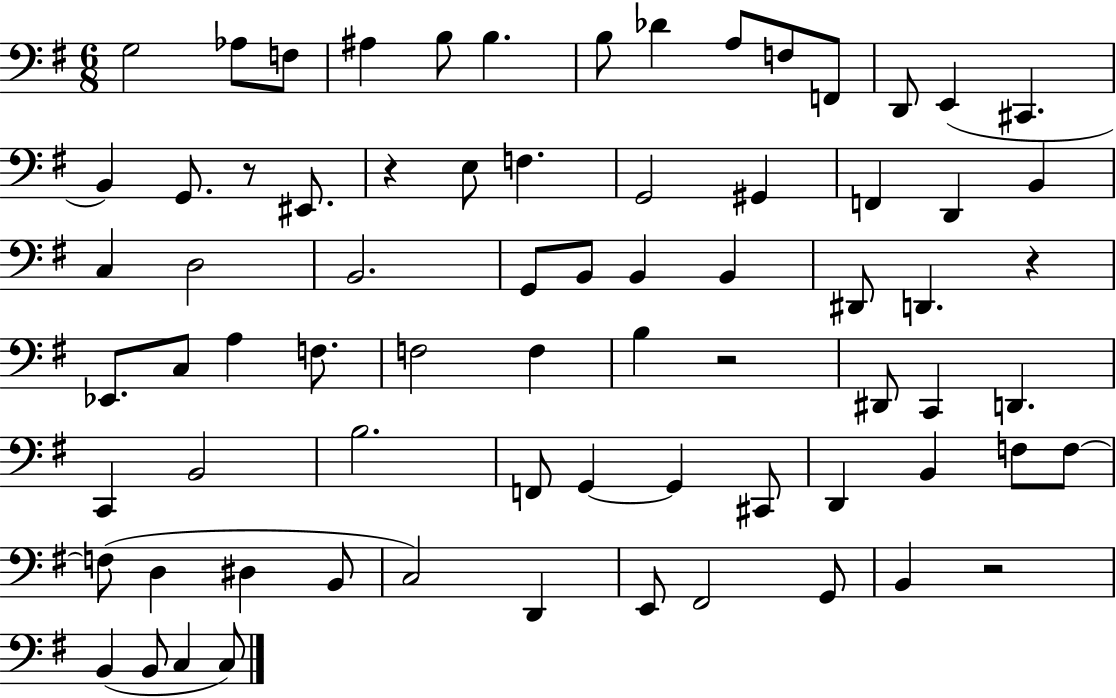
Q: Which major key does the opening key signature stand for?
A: G major